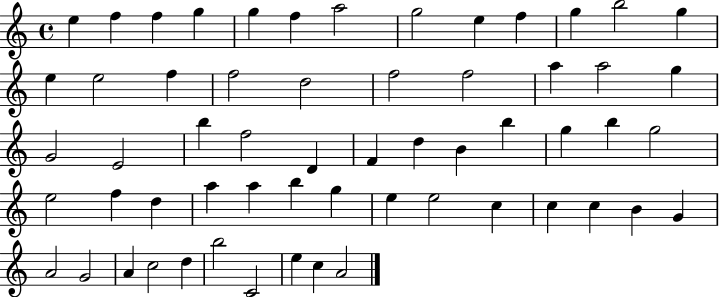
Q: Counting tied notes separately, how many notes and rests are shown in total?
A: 59